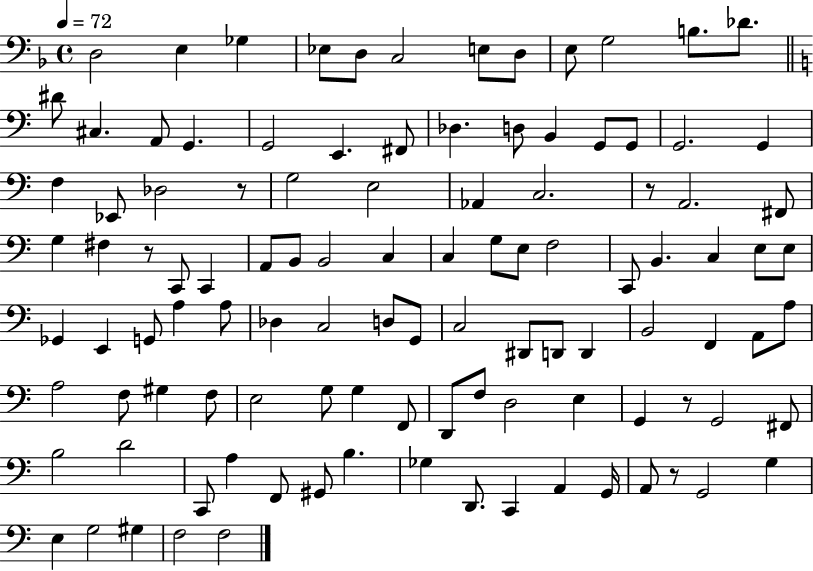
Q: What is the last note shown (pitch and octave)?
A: F3